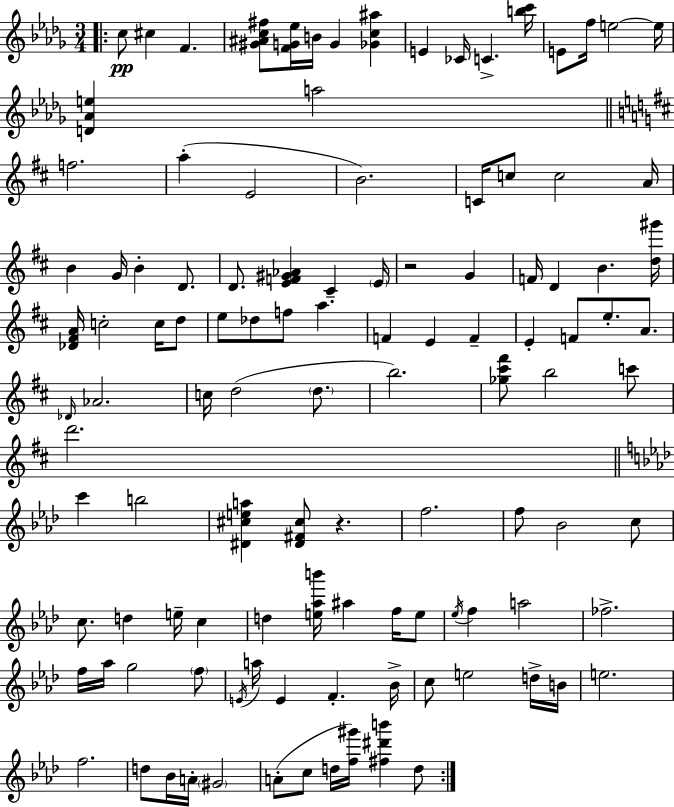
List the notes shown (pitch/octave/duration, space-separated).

C5/e C#5/q F4/q. [G#4,A#4,C5,F#5]/e [F4,G4,Eb5]/s B4/s G4/q [Gb4,C5,A#5]/q E4/q Cb4/s C4/q. [B5,C6]/s E4/e F5/s E5/h E5/s [D4,Ab4,E5]/q A5/h F5/h. A5/q E4/h B4/h. C4/s C5/e C5/h A4/s B4/q G4/s B4/q D4/e. D4/e. [E4,F4,G#4,Ab4]/q C#4/q E4/s R/h G4/q F4/s D4/q B4/q. [D5,G#6]/s [Db4,F#4,A4]/s C5/h C5/s D5/e E5/e Db5/e F5/e A5/q. F4/q E4/q F4/q E4/q F4/e E5/e. A4/e. {Db4/s} Ab4/h. C5/s D5/h D5/e. B5/h. [Gb5,C#6,F#6]/e B5/h C6/e D6/h. C6/q B5/h [D#4,C#5,E5,A5]/q [D#4,F#4,C#5]/e R/q. F5/h. F5/e Bb4/h C5/e C5/e. D5/q E5/s C5/q D5/q [E5,Ab5,B6]/s A#5/q F5/s E5/e {Eb5/s} F5/q A5/h Fb5/h. F5/s Ab5/s G5/h F5/e {E4/s} A5/s E4/q F4/q. Bb4/s C5/e E5/h D5/s B4/s E5/h. F5/h. D5/e Bb4/s A4/s G#4/h A4/e C5/e D5/s [F5,G#6]/s [F#5,D#6,B6]/q D5/e